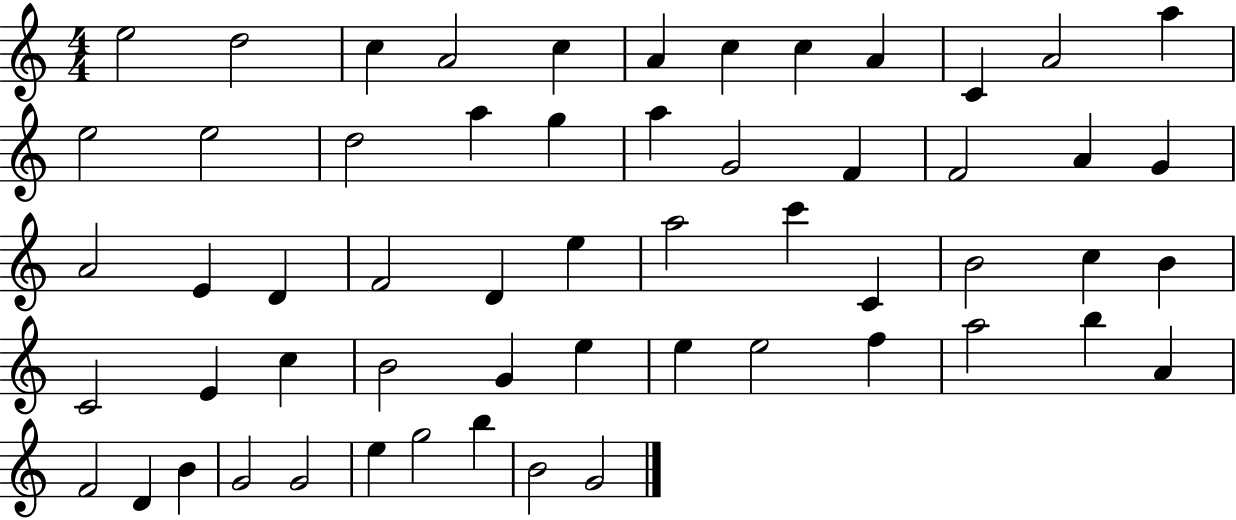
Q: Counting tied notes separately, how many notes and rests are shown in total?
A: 57